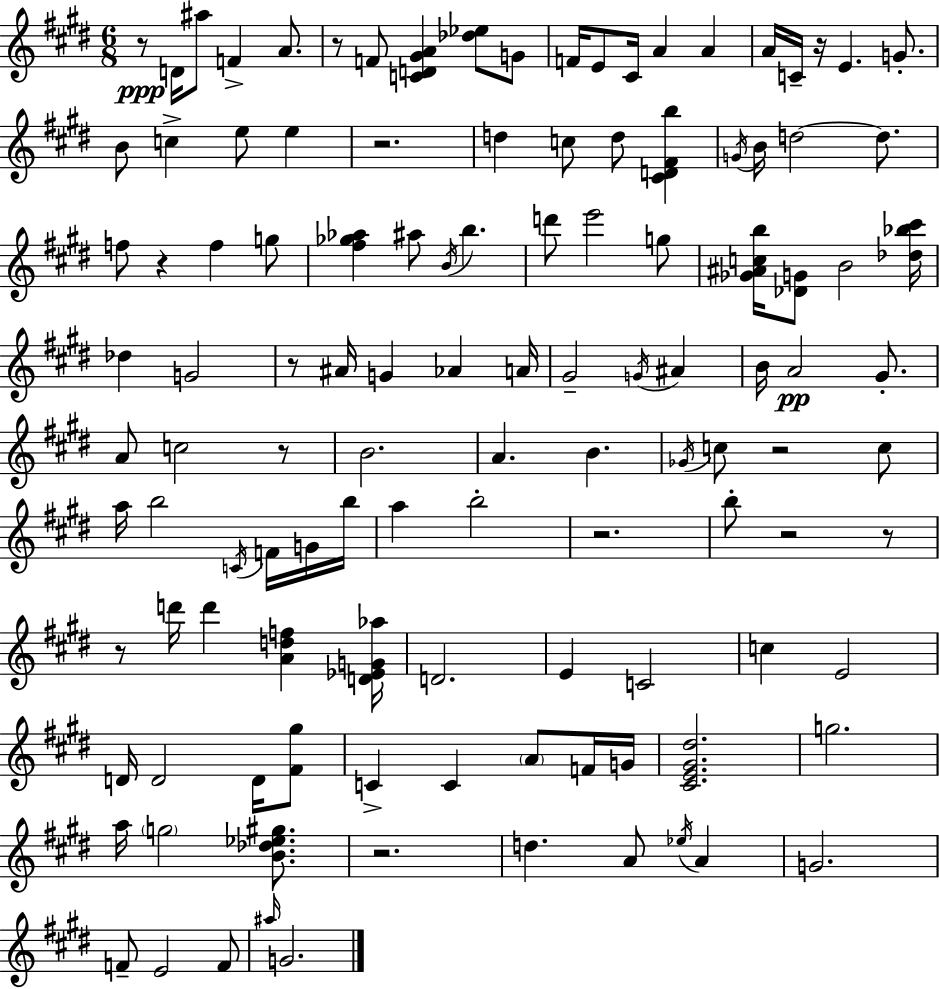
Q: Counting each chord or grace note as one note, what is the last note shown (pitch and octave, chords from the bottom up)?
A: G4